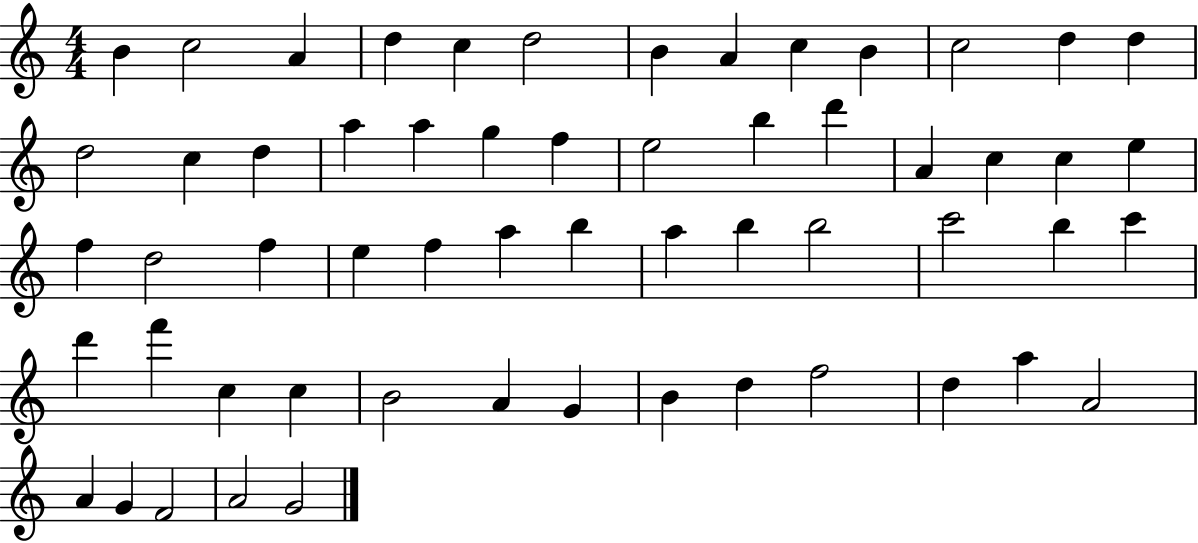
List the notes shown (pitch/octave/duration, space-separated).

B4/q C5/h A4/q D5/q C5/q D5/h B4/q A4/q C5/q B4/q C5/h D5/q D5/q D5/h C5/q D5/q A5/q A5/q G5/q F5/q E5/h B5/q D6/q A4/q C5/q C5/q E5/q F5/q D5/h F5/q E5/q F5/q A5/q B5/q A5/q B5/q B5/h C6/h B5/q C6/q D6/q F6/q C5/q C5/q B4/h A4/q G4/q B4/q D5/q F5/h D5/q A5/q A4/h A4/q G4/q F4/h A4/h G4/h